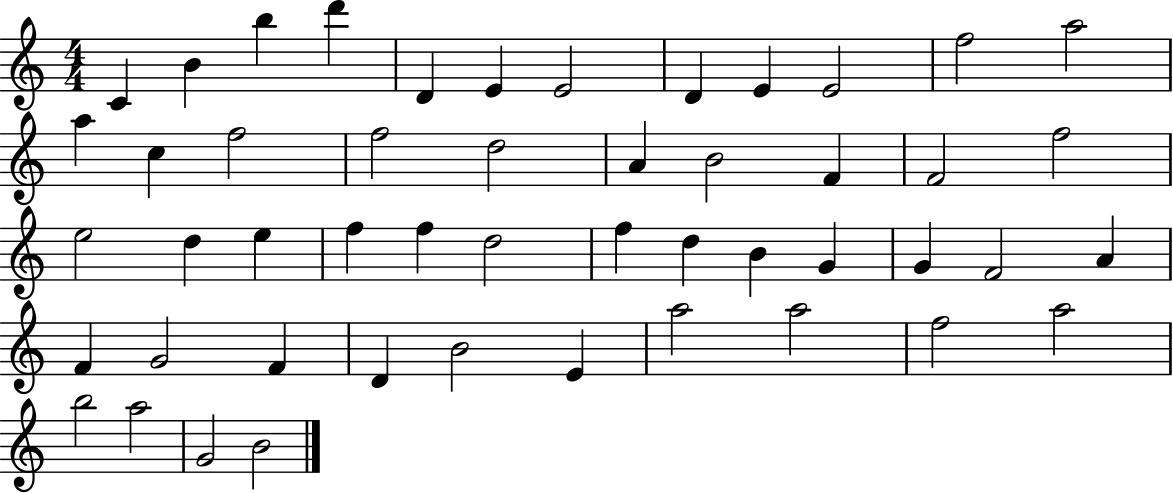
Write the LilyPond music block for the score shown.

{
  \clef treble
  \numericTimeSignature
  \time 4/4
  \key c \major
  c'4 b'4 b''4 d'''4 | d'4 e'4 e'2 | d'4 e'4 e'2 | f''2 a''2 | \break a''4 c''4 f''2 | f''2 d''2 | a'4 b'2 f'4 | f'2 f''2 | \break e''2 d''4 e''4 | f''4 f''4 d''2 | f''4 d''4 b'4 g'4 | g'4 f'2 a'4 | \break f'4 g'2 f'4 | d'4 b'2 e'4 | a''2 a''2 | f''2 a''2 | \break b''2 a''2 | g'2 b'2 | \bar "|."
}